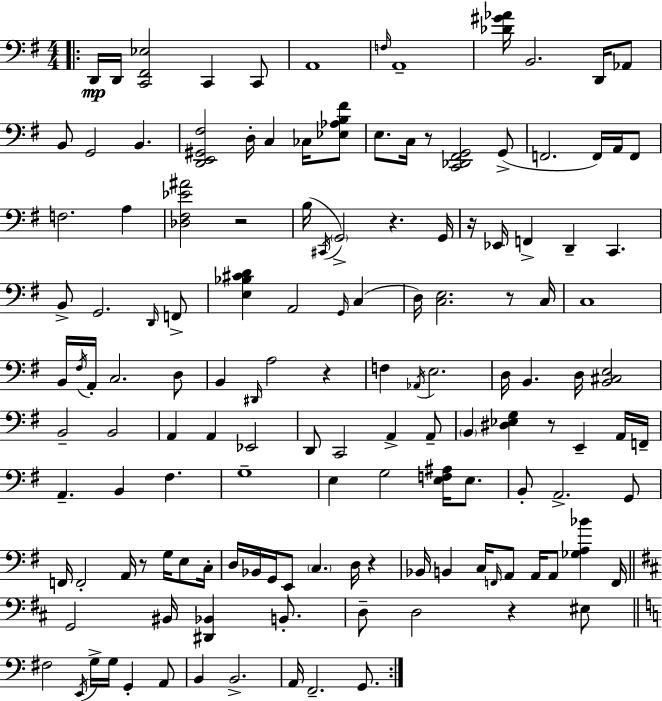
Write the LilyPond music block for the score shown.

{
  \clef bass
  \numericTimeSignature
  \time 4/4
  \key e \minor
  \repeat volta 2 { \bar ".|:" d,16\mp d,16 <c, fis, ees>2 c,4 c,8 | a,1 | \grace { f16 } a,1-- | <des' gis' aes'>16 b,2. d,16 aes,8 | \break b,8 g,2 b,4. | <d, e, gis, fis>2 d16-. c4 ces16 <ees aes b fis'>8 | e8. c16 r8 <c, des, fis, g,>2 g,8->( | f,2. f,16) a,16 f,8 | \break f2. a4 | <des fis ees' ais'>2 r2 | b16( \acciaccatura { cis,16 } \parenthesize g,2->) r4. g,16 | r16 ees,16 f,4-> d,4-- c,4. | \break b,8-> g,2. \grace { d,16 } f,8-> | <e bes cis' d'>4 a,2 \grace { g,16 }( c4 | d16) <c e>2. r8 c16 | c1 | \break b,16 \acciaccatura { fis16 } a,16-. c2. d8 | b,4 \grace { dis,16 } a2 r4 | f4 \acciaccatura { aes,16 } e2. | d16 b,4. d16 <b, cis e>2 | \break b,2-- b,2 | a,4 a,4 ees,2 | d,8 c,2 a,4-> a,8-- | \parenthesize b,4 <dis ees g>4 r8 e,4-- a,16 f,16-- | \break a,4.-- b,4 fis4. | g1-- | e4 g2 <e f ais>16 e8. | b,8-. a,2.-> g,8 | \break f,16 f,2-. a,16 r8 g16 e8 c16-. | d16 bes,16 g,16 e,8 \parenthesize c4. d16 r4 | bes,16 b,4 c16 \grace { f,16 } a,8 a,16 a,8 <ges a bes'>4 f,16 | \bar "||" \break \key d \major g,2 bis,16 <dis, bes,>4 b,8.-. | d8-- d2 r4 eis8 | \bar "||" \break \key c \major fis2 \acciaccatura { e,16 } g16-> g16 g,4-. a,8 | b,4 b,2.-> | a,16 f,2.-- g,8. | }
}